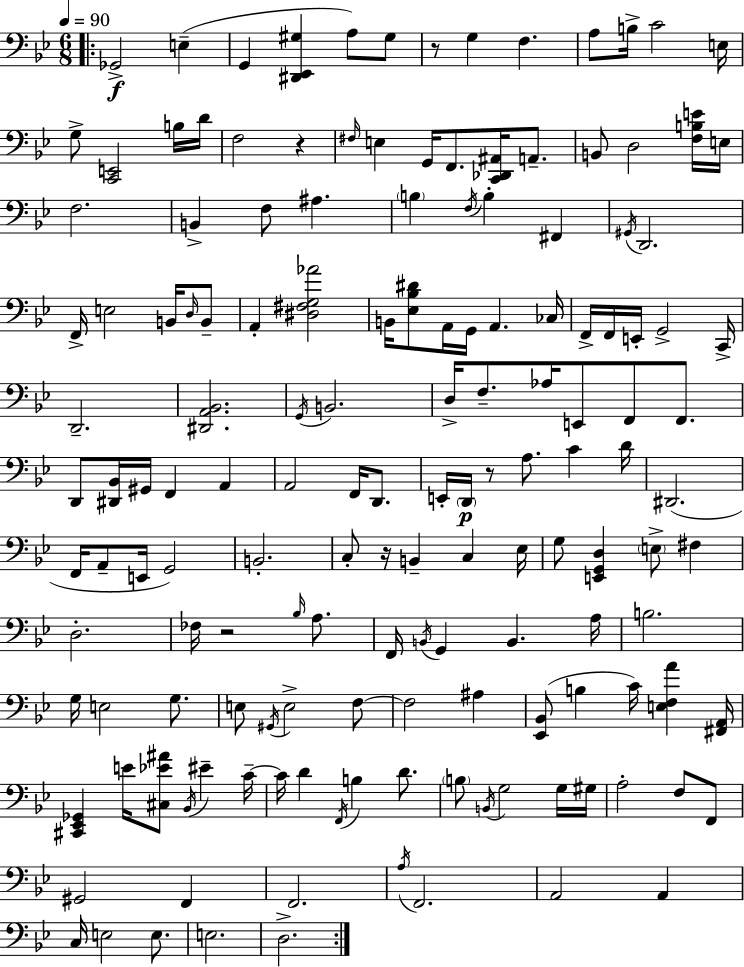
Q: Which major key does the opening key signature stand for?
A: Bb major